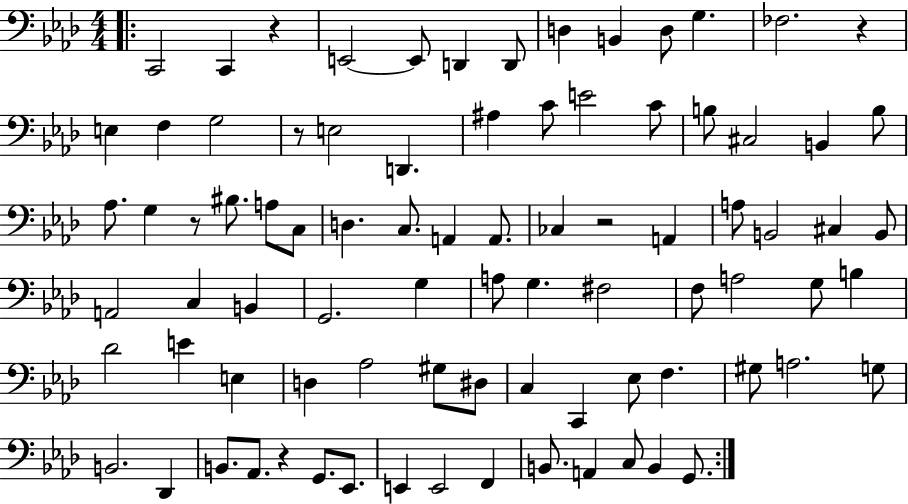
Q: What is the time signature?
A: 4/4